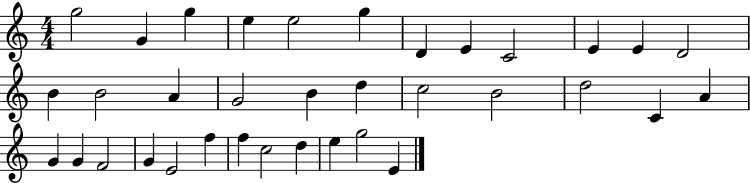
{
  \clef treble
  \numericTimeSignature
  \time 4/4
  \key c \major
  g''2 g'4 g''4 | e''4 e''2 g''4 | d'4 e'4 c'2 | e'4 e'4 d'2 | \break b'4 b'2 a'4 | g'2 b'4 d''4 | c''2 b'2 | d''2 c'4 a'4 | \break g'4 g'4 f'2 | g'4 e'2 f''4 | f''4 c''2 d''4 | e''4 g''2 e'4 | \break \bar "|."
}